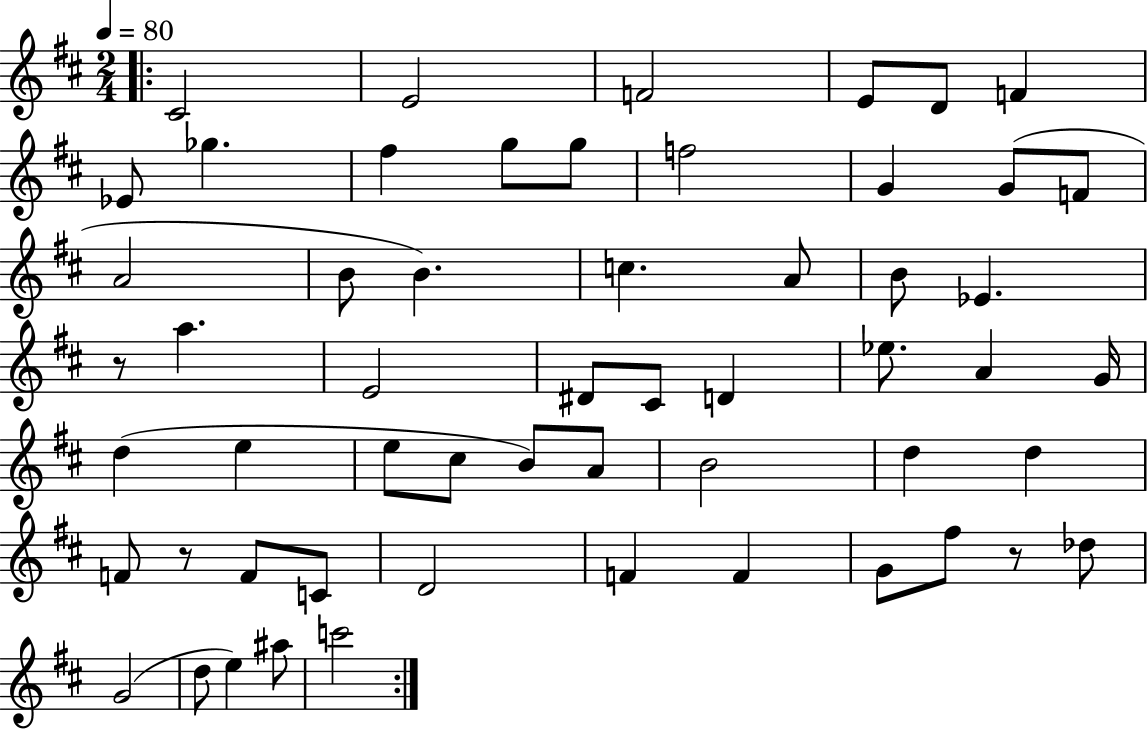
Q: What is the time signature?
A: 2/4